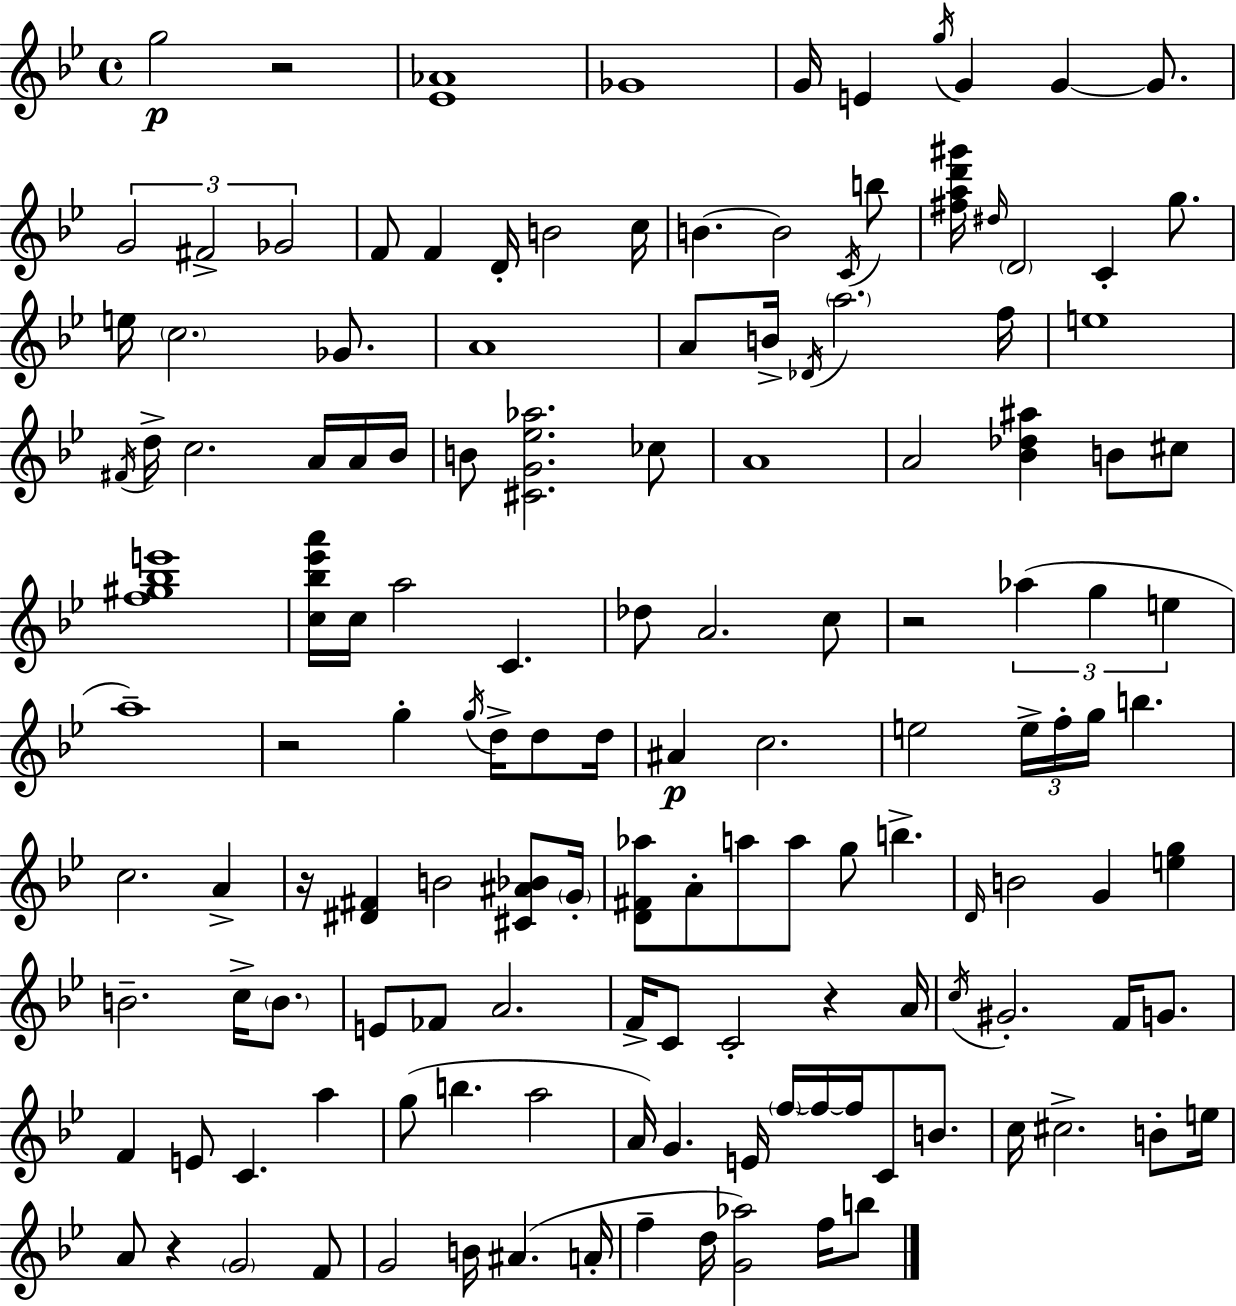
X:1
T:
M:C
L:1/8
K:Bb
!p!g4 z4 | [E_A]8 | _G8 | G/2 =E2 {/g/2} G2 G2- G3/2 |
(3G4 !accent!^F4 _G4 | F F2 .D/2 =B4 c/2 | =B3- =B4 {/C/2} =b | [^fad'^g']/2 {^d/2} =D4 .C2 =g3/2 |
=e/2 c6 _G3/2 | A8 | A !accent!=B/2 {/_D/2} a6 f/2 | =e8 |
{/^F/2} !accent!d/2 c6 A/2 A/2 B/2 | =B [^CGe_a]6 _c | A8 | A4 [B_d^a]2 =B ^c |
[f^gb=e']8 | [cbe'a']/2 c/2 a4 C3 | _d A6 c | z4 (3(_a2 g2 =e2 |
!tenuto!a8) | z4 .g2 {/g/2} !accent!d/2 d d/2 | !p!^A2 c6 | =e4 (3!accent!=e/2 .f/2 g/2 =b3 |
c6 !accent!A2 | z/2 [^D^F]2 =B4 [^C^A_B] .G/2 | [D^F_a] .=A =a =a g !accent!=b3 | {D/2} =B4 G2 [=eg]2 |
!tenuto!=B6 !accent!c/2 =B3/2 | =E _F A6 | !accent!F/2 C .C4 z2 A/2 | {/c/2} .^G6 F/2 =G3/2 |
F2 =E C3 a2 | (g =b3 a4 | A/2) G3 =E/2 f/2- f/2- f/2 C =B3/2 | c/2 !accent!^c6 .=B =e/2 |
A z2 G4 F | G4 =B/2 (^A3 .=A/2 | !tenuto!f2 d/2 [G_a]4) f/2 =b |]